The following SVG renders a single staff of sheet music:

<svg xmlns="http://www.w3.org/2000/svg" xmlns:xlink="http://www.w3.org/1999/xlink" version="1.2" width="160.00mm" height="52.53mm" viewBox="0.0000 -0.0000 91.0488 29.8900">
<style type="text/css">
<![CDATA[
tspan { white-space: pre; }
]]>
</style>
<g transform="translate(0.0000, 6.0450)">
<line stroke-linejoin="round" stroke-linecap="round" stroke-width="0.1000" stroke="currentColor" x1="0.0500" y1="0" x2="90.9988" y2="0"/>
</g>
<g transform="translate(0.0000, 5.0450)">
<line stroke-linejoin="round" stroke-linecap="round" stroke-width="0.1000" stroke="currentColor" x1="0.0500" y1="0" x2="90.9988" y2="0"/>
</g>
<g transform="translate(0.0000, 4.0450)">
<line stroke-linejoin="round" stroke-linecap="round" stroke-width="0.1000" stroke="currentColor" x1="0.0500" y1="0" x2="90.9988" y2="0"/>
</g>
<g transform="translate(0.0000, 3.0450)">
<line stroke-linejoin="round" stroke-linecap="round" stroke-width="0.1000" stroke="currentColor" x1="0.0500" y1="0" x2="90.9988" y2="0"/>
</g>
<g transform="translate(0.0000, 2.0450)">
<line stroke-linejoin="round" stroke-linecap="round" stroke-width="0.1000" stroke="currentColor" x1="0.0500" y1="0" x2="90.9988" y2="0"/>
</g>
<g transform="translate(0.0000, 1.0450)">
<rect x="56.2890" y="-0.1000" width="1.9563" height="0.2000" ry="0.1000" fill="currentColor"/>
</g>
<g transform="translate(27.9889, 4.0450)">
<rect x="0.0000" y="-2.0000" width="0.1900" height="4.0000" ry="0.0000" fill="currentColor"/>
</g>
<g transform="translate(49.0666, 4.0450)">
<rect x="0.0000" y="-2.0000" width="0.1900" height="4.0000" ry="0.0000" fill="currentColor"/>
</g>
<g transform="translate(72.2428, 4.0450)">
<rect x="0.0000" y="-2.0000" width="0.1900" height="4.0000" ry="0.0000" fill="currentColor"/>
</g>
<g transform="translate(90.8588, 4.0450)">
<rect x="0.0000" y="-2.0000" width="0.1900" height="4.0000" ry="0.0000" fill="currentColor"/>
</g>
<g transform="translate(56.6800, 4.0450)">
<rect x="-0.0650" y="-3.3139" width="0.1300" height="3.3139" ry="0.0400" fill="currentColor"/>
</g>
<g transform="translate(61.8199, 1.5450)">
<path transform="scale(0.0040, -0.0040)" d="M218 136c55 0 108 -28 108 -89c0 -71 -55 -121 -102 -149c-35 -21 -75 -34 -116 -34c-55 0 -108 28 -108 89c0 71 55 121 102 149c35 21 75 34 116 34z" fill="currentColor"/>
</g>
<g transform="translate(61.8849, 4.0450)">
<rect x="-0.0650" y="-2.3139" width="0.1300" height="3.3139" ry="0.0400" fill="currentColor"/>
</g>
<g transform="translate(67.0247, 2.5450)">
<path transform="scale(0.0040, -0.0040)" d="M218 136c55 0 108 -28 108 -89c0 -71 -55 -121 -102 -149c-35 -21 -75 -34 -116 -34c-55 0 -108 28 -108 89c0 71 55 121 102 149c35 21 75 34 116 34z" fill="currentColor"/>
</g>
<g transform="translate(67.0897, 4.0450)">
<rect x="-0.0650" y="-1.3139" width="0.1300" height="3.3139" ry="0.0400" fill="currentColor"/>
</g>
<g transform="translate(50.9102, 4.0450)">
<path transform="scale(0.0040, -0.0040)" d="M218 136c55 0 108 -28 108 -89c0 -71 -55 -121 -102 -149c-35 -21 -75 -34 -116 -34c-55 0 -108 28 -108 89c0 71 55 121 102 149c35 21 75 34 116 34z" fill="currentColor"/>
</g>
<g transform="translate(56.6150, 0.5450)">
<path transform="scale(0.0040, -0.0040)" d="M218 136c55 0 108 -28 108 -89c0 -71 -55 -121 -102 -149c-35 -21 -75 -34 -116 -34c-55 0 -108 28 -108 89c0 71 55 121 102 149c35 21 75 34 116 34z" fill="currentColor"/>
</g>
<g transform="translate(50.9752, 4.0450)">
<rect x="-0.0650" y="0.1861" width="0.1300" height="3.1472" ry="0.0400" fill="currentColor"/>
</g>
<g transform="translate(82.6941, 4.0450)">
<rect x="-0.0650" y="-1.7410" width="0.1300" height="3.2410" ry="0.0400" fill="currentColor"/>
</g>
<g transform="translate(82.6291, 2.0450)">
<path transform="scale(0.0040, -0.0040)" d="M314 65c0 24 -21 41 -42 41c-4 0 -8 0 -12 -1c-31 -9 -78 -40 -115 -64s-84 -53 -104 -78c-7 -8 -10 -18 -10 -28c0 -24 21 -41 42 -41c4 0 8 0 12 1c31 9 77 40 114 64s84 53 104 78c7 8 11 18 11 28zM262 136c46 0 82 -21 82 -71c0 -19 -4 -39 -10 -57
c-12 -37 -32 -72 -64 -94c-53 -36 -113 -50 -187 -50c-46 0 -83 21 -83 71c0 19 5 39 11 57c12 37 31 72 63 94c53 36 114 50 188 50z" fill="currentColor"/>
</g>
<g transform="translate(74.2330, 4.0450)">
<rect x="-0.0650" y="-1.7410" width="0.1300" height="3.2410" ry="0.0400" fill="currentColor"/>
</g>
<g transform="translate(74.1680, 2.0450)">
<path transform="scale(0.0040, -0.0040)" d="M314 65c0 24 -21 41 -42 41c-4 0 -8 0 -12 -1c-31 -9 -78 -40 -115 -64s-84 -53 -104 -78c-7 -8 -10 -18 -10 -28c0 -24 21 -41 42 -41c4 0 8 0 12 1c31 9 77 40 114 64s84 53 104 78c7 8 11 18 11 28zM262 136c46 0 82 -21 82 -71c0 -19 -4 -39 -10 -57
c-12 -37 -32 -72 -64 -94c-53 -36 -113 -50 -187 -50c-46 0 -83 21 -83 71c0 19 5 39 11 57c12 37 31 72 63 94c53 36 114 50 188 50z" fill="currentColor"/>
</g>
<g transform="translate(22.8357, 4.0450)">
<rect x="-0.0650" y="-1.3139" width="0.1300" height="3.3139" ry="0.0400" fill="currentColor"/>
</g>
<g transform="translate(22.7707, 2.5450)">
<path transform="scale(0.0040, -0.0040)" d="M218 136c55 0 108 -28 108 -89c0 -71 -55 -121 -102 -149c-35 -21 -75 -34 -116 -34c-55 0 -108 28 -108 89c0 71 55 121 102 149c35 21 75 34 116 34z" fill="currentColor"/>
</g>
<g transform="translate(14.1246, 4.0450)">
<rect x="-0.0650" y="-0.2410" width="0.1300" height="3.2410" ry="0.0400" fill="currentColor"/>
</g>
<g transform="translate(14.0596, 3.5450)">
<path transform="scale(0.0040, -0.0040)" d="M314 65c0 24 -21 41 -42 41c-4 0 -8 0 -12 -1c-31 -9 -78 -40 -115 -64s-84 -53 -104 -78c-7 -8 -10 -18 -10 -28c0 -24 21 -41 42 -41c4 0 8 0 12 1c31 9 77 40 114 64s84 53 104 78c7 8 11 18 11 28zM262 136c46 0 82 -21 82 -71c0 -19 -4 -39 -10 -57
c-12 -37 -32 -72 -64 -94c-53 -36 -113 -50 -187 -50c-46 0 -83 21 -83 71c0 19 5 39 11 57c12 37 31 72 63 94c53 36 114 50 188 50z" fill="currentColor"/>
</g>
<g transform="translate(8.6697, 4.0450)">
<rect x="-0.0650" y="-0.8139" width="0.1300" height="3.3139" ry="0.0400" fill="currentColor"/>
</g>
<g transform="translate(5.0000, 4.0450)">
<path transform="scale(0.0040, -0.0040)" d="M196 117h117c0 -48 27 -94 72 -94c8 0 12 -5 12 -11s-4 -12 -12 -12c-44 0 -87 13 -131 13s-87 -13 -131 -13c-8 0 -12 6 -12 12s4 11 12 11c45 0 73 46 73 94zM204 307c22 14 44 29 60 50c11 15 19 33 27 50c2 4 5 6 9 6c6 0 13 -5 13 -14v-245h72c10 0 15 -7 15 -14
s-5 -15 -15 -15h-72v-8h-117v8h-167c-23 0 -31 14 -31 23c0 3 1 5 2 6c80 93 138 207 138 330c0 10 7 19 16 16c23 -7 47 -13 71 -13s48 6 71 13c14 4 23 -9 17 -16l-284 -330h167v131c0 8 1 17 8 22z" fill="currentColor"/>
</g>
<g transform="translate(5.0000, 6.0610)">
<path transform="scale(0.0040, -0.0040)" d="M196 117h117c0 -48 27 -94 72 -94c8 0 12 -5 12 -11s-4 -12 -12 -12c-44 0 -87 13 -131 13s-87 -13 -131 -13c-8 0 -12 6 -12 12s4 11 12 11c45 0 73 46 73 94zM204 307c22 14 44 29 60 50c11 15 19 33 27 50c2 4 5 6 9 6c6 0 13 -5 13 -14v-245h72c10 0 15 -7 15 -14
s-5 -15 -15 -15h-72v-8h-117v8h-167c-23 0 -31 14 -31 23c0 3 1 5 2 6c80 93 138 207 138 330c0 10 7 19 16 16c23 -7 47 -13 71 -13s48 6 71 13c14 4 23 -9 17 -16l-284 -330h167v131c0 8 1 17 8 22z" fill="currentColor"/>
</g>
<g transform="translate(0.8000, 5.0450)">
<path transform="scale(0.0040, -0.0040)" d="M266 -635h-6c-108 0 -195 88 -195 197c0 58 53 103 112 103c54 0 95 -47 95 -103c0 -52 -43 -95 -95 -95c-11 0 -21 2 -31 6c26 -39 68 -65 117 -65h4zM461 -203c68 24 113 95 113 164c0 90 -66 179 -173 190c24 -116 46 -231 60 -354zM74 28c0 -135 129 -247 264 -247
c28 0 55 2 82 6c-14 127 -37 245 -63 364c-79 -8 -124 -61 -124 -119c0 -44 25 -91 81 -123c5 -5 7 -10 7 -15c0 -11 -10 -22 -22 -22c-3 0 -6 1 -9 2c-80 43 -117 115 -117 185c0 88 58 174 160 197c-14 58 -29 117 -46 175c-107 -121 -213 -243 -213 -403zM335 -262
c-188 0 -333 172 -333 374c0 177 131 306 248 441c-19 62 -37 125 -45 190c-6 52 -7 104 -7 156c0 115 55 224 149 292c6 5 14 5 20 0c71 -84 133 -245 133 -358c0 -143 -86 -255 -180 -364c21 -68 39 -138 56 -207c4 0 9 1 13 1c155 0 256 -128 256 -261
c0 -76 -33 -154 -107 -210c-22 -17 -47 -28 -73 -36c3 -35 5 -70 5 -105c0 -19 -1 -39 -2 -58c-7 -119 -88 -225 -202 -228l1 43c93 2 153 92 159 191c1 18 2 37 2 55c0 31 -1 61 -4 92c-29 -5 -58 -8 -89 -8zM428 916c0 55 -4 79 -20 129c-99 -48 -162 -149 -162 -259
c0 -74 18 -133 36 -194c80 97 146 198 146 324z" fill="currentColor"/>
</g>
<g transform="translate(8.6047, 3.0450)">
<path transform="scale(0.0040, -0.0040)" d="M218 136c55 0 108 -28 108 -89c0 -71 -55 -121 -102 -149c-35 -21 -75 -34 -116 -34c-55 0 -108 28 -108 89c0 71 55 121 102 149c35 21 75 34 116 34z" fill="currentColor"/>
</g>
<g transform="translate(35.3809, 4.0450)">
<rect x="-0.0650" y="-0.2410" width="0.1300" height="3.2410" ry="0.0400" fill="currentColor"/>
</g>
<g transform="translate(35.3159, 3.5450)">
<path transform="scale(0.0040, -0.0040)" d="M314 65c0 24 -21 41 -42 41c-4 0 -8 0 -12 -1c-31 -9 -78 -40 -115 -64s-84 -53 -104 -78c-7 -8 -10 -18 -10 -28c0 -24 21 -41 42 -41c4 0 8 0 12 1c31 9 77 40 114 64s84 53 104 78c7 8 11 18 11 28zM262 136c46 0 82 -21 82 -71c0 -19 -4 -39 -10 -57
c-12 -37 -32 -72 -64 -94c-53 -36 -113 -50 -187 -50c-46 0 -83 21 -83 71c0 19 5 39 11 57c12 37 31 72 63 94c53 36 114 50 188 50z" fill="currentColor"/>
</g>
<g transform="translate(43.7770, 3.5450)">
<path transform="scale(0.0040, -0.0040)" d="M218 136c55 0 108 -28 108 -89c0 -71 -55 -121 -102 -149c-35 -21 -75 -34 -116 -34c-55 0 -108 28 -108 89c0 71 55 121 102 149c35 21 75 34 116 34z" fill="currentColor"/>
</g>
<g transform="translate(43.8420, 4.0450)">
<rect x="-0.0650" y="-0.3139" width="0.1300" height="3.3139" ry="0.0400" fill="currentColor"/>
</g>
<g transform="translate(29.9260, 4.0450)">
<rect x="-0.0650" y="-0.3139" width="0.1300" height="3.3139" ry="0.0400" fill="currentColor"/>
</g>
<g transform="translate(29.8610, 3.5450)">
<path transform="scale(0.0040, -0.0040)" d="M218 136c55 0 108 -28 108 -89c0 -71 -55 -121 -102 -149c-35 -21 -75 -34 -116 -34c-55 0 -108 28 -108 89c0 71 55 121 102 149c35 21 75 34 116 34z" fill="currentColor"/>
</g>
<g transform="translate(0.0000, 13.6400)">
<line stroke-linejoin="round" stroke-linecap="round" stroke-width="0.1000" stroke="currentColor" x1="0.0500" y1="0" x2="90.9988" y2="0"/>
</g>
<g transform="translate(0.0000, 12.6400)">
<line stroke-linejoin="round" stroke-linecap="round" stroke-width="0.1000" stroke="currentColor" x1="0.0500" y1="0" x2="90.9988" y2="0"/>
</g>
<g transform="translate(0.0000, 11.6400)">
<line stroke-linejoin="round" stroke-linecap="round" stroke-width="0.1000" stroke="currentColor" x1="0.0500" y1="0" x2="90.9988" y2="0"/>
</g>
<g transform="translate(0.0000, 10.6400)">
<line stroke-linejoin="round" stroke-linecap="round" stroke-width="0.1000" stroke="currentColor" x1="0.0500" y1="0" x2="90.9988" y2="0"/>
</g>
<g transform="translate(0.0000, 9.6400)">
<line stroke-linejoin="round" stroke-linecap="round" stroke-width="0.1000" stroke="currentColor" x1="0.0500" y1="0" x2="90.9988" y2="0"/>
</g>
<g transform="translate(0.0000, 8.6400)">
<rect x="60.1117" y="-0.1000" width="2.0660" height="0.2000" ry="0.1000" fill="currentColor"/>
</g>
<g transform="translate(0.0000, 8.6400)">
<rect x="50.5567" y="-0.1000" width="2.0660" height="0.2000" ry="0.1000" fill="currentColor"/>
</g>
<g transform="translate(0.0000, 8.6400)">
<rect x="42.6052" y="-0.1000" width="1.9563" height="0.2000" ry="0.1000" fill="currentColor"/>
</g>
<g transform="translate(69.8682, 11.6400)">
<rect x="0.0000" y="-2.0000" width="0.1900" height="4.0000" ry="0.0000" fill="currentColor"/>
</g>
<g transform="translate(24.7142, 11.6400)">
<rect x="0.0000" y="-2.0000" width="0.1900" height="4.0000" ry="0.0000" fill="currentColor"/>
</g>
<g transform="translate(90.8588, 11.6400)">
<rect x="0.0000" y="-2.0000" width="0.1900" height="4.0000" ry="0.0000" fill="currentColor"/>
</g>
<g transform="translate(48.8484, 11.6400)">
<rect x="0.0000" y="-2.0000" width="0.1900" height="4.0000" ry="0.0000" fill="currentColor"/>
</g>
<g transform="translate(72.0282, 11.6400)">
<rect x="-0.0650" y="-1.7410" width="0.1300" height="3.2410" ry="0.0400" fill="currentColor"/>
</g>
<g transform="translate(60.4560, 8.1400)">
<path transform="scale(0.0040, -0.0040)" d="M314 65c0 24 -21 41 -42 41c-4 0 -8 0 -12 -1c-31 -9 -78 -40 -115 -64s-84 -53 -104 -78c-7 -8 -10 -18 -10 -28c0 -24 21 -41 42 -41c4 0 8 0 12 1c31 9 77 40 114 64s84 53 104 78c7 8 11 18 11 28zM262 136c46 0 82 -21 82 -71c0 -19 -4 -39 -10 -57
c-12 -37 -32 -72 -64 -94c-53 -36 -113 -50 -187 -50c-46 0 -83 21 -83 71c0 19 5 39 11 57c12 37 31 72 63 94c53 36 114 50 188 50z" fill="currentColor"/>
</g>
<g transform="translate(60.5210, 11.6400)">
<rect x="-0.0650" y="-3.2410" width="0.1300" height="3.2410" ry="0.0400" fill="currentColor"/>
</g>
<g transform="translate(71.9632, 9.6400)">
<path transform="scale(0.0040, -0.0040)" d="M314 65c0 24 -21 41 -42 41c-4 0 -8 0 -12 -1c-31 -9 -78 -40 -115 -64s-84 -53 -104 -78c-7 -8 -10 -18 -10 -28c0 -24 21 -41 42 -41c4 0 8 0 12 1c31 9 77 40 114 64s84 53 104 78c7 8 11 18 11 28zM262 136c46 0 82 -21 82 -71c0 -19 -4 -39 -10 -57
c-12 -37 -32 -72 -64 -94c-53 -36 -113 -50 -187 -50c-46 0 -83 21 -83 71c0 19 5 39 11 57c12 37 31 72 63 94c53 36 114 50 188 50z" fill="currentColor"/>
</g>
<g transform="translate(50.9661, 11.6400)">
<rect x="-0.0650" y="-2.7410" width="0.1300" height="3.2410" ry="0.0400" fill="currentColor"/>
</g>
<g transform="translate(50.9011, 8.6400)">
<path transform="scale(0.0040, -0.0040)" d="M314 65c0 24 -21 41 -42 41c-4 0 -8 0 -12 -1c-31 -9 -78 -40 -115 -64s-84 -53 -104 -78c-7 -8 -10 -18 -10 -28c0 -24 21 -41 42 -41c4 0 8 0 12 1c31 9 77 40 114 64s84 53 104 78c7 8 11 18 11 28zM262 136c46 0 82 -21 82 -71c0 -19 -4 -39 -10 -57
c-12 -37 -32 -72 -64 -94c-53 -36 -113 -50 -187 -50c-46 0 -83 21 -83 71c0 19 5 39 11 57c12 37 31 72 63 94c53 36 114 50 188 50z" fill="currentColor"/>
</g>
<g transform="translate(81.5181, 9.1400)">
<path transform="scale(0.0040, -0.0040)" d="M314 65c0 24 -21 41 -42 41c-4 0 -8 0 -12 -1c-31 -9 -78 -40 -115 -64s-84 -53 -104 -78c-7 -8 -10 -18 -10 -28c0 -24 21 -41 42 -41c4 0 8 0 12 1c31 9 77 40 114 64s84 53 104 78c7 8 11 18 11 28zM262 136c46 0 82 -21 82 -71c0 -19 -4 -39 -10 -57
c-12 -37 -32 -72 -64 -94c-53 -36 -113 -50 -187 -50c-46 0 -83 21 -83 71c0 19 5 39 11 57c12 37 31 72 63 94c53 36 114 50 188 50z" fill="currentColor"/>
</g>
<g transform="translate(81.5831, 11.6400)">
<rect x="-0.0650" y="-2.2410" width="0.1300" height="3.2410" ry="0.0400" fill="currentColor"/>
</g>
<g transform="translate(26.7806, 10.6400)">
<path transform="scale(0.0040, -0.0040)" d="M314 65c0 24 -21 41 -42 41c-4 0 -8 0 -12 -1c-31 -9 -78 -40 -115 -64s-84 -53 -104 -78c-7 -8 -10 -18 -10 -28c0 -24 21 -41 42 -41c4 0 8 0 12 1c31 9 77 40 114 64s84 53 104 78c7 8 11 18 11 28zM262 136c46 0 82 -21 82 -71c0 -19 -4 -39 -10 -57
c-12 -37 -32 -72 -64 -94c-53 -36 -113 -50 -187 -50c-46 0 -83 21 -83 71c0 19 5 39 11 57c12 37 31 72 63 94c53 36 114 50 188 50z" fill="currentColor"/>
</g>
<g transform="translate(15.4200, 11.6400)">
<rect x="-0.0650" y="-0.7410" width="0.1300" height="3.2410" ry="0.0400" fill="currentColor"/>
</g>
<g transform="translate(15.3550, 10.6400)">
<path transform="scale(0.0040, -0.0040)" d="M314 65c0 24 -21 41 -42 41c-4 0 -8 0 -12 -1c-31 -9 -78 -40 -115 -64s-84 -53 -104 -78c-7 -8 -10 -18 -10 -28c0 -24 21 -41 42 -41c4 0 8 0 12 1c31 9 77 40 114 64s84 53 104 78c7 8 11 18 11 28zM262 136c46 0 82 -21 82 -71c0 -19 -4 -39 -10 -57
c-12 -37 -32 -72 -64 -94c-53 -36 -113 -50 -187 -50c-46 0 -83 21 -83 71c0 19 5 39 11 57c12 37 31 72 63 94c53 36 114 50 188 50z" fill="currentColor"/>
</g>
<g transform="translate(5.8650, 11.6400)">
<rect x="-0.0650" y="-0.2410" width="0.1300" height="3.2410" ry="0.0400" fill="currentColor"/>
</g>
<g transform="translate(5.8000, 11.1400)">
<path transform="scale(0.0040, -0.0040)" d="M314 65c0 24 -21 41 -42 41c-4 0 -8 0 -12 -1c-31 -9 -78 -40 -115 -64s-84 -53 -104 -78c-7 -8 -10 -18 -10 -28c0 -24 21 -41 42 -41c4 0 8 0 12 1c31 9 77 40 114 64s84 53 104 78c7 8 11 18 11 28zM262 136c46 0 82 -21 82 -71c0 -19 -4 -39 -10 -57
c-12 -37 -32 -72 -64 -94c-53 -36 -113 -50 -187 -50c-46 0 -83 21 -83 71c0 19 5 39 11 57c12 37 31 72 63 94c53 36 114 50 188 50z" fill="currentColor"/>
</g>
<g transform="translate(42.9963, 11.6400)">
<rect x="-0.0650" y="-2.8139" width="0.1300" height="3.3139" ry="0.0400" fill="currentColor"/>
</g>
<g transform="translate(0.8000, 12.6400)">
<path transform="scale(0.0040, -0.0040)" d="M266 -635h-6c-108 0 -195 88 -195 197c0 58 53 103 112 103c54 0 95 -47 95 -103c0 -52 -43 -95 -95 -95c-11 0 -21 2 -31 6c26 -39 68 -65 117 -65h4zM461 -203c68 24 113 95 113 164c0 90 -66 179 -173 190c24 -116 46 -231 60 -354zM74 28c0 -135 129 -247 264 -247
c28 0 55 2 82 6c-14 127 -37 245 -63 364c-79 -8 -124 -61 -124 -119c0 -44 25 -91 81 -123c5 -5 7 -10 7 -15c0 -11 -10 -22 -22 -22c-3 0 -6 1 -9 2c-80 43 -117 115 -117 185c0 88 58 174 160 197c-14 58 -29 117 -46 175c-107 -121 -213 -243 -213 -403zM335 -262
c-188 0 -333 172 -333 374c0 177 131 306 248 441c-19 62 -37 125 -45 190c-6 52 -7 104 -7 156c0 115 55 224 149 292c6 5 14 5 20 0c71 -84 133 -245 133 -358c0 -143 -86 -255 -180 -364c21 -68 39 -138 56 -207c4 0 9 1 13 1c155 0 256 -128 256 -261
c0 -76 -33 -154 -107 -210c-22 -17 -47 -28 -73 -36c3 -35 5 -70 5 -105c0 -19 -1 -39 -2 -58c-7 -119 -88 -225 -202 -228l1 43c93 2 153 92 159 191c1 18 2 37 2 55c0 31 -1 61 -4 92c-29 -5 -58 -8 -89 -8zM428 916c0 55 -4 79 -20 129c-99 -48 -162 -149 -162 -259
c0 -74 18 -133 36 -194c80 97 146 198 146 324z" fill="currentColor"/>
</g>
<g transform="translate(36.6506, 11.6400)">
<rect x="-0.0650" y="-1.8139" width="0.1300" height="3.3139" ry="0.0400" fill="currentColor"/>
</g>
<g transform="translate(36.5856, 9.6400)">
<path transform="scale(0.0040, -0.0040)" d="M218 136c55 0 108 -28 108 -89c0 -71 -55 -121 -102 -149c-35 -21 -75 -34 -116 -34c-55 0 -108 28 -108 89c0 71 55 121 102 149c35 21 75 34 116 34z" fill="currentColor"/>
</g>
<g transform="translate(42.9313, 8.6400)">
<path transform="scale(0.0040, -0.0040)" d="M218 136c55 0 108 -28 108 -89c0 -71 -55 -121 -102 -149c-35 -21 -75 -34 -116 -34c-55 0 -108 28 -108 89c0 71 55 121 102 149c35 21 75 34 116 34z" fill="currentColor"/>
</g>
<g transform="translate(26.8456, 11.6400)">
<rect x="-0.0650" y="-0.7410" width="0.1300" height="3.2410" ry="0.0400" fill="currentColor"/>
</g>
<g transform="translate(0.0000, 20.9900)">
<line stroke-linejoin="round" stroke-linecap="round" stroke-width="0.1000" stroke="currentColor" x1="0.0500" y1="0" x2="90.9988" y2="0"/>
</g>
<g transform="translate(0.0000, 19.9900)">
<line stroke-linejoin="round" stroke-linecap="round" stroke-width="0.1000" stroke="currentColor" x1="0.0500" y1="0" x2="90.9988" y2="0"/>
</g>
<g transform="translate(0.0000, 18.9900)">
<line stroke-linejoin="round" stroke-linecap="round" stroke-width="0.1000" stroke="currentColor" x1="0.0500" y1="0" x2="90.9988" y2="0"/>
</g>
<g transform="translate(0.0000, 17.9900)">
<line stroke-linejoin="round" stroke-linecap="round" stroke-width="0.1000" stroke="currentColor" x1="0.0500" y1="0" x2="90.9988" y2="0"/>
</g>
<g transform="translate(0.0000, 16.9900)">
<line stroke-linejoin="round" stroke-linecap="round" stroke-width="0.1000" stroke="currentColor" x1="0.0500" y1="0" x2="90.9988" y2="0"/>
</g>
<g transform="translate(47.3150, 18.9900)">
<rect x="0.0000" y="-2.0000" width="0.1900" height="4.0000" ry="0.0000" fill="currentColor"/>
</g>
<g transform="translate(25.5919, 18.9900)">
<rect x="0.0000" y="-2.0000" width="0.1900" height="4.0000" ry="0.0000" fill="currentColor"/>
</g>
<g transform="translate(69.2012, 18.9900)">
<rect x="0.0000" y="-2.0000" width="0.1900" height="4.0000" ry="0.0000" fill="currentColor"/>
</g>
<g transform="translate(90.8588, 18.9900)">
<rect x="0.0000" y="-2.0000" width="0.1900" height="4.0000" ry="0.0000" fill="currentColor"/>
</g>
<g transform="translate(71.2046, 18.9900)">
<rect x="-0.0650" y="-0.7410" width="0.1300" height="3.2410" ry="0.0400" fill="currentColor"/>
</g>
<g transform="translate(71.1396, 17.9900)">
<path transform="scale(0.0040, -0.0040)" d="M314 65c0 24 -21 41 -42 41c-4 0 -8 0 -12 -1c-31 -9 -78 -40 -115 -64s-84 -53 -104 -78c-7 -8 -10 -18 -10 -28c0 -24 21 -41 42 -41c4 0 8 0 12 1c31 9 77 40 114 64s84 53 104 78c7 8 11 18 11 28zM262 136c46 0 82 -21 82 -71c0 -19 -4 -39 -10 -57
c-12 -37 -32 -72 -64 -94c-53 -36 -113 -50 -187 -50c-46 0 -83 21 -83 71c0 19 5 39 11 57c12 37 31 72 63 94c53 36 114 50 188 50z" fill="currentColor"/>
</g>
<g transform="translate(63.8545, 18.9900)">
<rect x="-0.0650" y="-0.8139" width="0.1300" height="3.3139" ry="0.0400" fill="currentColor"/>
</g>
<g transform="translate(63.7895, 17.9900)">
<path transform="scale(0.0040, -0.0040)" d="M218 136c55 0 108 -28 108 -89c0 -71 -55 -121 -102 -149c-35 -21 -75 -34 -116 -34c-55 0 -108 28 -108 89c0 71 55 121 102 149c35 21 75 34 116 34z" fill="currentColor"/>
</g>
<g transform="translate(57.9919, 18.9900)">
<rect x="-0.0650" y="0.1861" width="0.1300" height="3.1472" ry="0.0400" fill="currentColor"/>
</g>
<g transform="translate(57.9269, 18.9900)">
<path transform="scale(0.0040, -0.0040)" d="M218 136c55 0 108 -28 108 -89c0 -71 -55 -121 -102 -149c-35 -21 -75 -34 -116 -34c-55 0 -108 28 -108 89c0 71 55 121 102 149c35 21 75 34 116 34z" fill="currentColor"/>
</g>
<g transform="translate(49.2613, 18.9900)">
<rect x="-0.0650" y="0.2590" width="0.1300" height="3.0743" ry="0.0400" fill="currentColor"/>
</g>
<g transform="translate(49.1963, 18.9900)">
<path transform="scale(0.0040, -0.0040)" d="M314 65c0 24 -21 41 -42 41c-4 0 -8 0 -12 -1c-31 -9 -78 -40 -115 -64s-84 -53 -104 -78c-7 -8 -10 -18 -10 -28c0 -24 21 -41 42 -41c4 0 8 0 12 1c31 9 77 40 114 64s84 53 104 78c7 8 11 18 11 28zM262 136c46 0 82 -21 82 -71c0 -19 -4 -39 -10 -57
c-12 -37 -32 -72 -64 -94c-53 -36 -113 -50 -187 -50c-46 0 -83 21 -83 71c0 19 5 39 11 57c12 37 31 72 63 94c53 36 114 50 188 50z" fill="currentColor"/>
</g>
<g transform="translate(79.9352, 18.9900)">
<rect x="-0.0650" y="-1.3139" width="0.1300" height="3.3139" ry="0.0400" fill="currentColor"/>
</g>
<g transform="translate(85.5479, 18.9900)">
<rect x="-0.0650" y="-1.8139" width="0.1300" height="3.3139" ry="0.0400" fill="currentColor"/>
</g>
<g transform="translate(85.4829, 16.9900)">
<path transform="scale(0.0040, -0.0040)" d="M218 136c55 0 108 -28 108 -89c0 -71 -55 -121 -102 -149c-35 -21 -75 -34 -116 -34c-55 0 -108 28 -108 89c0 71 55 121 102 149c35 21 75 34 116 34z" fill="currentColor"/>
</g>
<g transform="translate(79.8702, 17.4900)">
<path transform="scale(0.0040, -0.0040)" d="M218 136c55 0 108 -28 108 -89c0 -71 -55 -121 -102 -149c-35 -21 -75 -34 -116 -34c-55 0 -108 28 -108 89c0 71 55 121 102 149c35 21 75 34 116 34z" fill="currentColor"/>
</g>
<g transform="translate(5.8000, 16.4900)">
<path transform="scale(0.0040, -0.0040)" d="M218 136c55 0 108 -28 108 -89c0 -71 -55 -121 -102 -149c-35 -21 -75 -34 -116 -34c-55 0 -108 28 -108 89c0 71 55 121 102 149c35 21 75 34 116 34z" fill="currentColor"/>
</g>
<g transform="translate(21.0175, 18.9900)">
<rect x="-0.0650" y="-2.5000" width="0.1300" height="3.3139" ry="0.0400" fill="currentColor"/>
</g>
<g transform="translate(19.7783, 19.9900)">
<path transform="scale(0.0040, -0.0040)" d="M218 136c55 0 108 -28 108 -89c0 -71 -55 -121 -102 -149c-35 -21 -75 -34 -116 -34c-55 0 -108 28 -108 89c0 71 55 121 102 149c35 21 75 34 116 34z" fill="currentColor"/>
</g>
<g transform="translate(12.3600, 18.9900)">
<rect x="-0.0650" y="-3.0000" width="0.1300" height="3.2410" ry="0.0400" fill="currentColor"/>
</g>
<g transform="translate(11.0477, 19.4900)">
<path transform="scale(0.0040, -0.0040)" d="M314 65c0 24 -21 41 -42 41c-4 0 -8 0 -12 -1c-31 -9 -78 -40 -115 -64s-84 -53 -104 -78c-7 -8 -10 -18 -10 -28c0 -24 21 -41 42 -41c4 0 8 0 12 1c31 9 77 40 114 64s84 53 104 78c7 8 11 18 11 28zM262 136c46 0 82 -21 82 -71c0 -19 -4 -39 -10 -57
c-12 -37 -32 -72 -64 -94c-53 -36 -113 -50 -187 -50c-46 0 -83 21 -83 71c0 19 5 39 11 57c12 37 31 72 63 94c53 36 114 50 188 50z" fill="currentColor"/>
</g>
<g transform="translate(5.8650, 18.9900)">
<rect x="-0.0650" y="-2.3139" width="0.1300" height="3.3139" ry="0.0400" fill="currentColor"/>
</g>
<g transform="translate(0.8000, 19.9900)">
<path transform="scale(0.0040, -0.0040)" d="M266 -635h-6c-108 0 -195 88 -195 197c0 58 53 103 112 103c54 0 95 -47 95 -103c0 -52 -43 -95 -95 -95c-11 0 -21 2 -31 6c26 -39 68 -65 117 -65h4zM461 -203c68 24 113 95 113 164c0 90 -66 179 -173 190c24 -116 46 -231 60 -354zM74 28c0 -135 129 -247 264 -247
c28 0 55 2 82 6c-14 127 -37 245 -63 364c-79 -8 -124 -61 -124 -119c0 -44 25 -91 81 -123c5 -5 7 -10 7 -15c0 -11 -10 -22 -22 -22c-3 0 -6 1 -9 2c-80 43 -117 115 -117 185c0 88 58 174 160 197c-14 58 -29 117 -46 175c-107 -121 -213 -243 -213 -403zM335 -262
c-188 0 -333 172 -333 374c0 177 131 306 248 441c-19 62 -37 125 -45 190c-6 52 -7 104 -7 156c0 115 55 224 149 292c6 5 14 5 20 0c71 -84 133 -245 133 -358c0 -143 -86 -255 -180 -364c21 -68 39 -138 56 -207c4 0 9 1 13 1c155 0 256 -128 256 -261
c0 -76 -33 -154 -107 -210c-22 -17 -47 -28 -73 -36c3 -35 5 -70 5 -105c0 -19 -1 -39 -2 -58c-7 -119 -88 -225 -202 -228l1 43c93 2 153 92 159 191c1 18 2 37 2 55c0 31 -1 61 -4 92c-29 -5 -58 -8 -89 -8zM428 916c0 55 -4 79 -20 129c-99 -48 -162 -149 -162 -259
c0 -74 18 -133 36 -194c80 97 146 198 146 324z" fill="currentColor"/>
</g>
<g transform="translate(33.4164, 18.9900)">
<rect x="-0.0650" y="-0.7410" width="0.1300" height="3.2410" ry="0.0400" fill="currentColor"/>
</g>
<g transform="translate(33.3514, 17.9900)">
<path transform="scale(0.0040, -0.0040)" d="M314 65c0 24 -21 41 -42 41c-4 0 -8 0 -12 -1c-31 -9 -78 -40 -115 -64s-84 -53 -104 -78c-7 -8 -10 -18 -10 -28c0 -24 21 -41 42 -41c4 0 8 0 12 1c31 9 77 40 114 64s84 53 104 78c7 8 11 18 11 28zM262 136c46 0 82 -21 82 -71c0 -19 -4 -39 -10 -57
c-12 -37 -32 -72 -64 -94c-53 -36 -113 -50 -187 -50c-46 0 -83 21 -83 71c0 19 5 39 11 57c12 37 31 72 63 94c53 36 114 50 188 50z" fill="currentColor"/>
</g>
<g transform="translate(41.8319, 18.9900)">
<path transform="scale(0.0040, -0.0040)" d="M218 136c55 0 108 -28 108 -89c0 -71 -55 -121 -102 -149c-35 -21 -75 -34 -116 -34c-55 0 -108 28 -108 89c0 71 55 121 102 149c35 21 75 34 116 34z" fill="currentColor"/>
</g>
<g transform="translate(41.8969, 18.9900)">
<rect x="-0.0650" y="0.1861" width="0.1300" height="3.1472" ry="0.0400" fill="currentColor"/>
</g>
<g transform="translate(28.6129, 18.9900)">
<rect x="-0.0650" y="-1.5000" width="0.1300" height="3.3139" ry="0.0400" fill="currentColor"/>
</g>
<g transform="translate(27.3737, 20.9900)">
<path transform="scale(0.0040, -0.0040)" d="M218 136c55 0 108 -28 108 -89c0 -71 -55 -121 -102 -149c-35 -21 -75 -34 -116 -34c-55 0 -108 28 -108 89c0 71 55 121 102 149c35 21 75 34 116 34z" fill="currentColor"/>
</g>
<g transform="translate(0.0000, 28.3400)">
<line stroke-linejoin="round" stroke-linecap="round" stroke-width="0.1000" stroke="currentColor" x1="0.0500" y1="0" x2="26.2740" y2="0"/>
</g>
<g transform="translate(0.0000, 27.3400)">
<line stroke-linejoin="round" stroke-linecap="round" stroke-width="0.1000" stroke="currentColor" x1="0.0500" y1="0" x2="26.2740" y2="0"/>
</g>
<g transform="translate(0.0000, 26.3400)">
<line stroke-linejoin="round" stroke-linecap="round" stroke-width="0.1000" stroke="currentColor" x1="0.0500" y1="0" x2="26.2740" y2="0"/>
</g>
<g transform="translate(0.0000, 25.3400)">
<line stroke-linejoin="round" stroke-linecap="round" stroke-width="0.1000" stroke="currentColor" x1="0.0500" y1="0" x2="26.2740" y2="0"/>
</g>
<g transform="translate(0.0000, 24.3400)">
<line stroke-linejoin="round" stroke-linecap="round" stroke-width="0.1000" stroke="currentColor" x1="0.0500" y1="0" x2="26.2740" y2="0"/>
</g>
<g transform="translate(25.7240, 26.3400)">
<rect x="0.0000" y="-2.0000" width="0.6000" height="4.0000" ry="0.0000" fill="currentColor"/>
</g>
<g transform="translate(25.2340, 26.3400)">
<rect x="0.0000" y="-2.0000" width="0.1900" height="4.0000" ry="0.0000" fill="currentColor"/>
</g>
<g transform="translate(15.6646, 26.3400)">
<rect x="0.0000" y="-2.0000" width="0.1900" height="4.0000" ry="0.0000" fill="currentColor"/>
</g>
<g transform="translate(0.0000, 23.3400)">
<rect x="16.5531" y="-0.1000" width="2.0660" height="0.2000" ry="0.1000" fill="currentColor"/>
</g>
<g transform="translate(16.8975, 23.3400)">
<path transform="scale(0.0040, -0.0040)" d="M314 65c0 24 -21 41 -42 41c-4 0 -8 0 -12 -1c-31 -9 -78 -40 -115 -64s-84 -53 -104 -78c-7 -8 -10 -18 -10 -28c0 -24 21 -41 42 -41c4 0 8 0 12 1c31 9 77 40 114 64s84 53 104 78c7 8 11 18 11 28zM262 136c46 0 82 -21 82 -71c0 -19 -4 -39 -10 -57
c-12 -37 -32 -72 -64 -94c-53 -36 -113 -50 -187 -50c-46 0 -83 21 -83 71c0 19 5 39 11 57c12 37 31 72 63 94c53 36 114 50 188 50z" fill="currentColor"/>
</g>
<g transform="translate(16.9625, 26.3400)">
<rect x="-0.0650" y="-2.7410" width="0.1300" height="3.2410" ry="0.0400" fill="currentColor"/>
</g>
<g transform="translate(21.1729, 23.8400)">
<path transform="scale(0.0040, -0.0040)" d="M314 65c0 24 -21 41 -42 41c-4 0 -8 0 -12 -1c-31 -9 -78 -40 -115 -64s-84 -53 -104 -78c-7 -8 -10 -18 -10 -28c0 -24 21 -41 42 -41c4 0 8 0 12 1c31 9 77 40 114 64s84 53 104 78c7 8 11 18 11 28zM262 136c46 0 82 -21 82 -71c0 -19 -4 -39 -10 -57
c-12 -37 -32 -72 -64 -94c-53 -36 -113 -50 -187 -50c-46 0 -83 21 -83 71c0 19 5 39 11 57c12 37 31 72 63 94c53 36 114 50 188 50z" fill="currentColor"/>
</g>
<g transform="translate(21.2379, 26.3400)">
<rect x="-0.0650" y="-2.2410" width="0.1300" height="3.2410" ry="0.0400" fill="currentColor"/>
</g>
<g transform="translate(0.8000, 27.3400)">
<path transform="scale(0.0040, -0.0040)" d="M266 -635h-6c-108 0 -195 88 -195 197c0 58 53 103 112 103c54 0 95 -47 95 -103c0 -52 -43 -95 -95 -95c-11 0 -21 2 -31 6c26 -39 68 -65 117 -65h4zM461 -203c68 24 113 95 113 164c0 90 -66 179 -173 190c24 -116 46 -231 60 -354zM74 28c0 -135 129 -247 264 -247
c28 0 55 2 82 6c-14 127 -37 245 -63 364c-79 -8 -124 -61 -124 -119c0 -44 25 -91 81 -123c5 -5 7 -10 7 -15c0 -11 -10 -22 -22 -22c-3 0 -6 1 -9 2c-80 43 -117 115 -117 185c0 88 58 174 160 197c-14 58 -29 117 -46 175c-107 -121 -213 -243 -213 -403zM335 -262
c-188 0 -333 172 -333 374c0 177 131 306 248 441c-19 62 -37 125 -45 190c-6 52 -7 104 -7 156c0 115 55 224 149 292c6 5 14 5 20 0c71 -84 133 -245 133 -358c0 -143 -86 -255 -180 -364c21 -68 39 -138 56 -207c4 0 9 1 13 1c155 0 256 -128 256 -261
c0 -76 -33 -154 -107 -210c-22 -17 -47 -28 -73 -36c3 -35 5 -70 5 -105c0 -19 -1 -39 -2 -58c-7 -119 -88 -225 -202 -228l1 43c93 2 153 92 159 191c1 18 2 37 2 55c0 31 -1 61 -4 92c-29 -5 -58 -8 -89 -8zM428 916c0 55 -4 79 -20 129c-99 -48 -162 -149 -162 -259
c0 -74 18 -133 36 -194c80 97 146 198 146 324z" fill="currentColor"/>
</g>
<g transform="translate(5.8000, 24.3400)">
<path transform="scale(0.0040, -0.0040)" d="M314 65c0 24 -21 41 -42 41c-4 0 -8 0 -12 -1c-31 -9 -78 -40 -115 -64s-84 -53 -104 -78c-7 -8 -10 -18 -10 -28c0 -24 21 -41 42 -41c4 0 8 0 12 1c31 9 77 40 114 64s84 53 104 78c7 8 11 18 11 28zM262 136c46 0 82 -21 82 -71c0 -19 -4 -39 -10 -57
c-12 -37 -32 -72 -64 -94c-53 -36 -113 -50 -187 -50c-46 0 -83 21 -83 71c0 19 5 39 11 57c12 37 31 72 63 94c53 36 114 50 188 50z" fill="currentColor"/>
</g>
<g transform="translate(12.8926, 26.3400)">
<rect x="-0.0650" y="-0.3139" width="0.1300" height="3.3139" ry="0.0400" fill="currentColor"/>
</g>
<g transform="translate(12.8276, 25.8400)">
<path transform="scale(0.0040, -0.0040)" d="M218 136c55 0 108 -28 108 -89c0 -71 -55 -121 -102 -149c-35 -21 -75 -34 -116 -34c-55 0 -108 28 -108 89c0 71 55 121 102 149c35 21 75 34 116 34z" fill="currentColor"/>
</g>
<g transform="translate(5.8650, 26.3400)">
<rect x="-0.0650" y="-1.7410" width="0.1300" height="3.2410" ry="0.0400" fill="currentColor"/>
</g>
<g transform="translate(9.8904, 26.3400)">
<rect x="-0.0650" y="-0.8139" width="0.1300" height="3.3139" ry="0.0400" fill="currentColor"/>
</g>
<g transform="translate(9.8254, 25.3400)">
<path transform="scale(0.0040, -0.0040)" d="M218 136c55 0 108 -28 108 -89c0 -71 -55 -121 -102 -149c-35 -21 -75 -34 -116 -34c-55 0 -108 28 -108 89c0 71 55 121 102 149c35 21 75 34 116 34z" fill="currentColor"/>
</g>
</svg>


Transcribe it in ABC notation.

X:1
T:
M:4/4
L:1/8
K:C
d2 c4 e2 | c2 c4 c2 | B2 b2 g2 e2 | f4 f4 |
c4 d4 | d4 f2 a2 | a4 b4 | f4 g4 |
g2 A4 G2 | E2 d4 B2 | B4 B2 d2 | d4 e2 f2 |
f4 d2 c2 | a4 g4 |]